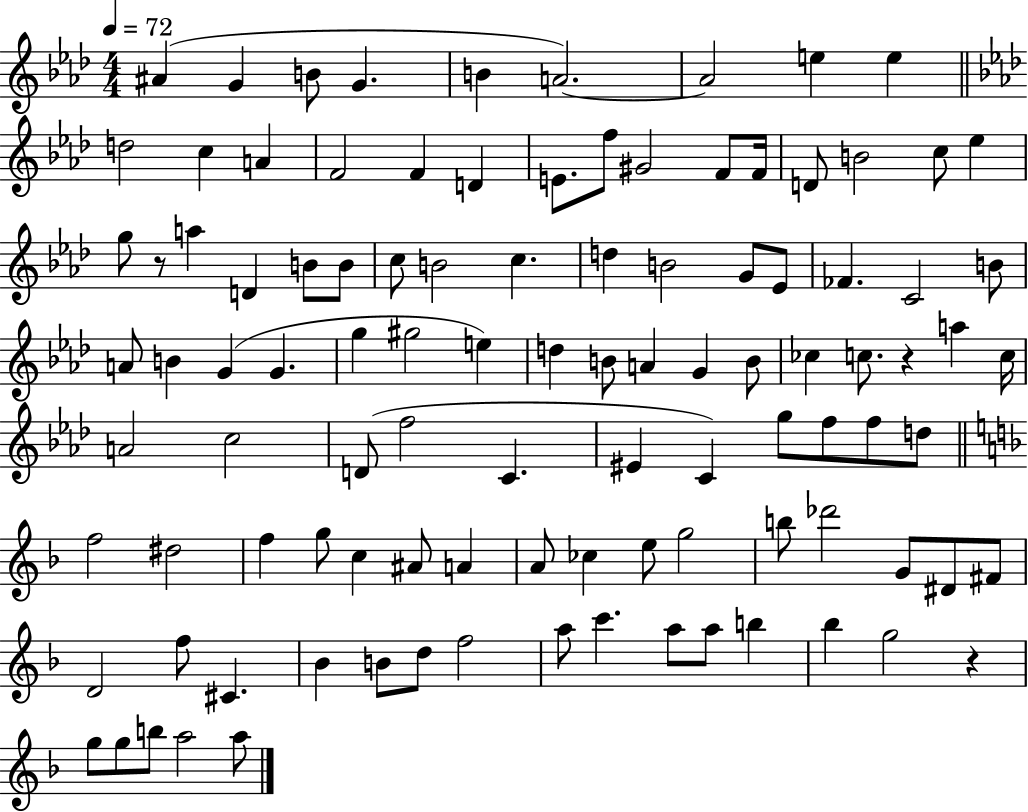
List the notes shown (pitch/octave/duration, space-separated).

A#4/q G4/q B4/e G4/q. B4/q A4/h. A4/h E5/q E5/q D5/h C5/q A4/q F4/h F4/q D4/q E4/e. F5/e G#4/h F4/e F4/s D4/e B4/h C5/e Eb5/q G5/e R/e A5/q D4/q B4/e B4/e C5/e B4/h C5/q. D5/q B4/h G4/e Eb4/e Fb4/q. C4/h B4/e A4/e B4/q G4/q G4/q. G5/q G#5/h E5/q D5/q B4/e A4/q G4/q B4/e Cb5/q C5/e. R/q A5/q C5/s A4/h C5/h D4/e F5/h C4/q. E#4/q C4/q G5/e F5/e F5/e D5/e F5/h D#5/h F5/q G5/e C5/q A#4/e A4/q A4/e Cb5/q E5/e G5/h B5/e Db6/h G4/e D#4/e F#4/e D4/h F5/e C#4/q. Bb4/q B4/e D5/e F5/h A5/e C6/q. A5/e A5/e B5/q Bb5/q G5/h R/q G5/e G5/e B5/e A5/h A5/e